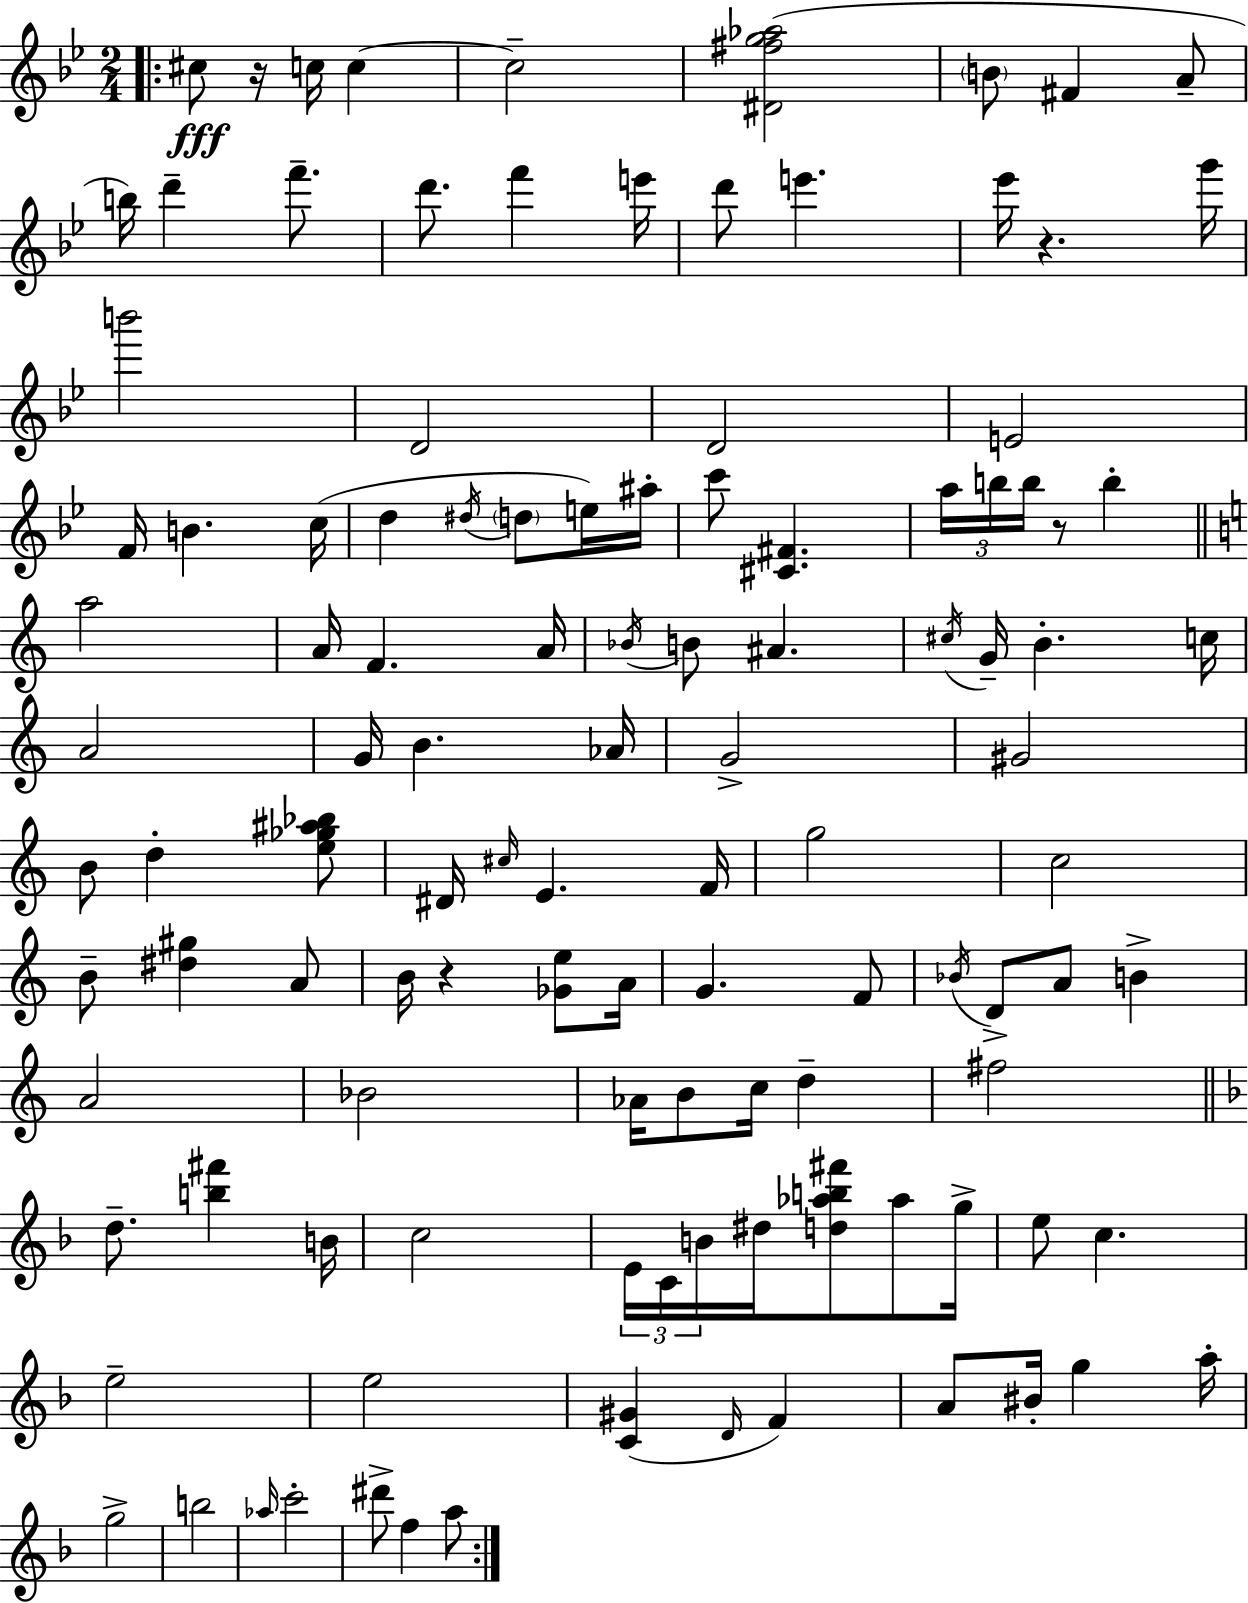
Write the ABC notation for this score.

X:1
T:
M:2/4
L:1/8
K:Gm
|: !fff!^c z/2 =c/2 =c2- | !tenuto!c4 | ([^D^fg_a]4 | =B ^F2 !tenuto!A |
=b/2) !tenuto!d'2 !tenuto!f'3/2 | d'3/2 f'2 =e'/2 | d' =e'3 | e'/2 z3 g'/2 |
=b'4 | D4 | D4 | =E4 |
F/2 =B3 (c/2 | d2 {/^d/2} =d =e/2) .^a/2 | c' [^C^F]3 | (3a/2 =b/2 =b/2 z .=b2 ||
K:C
a4 | A/2 F3 A/2 | {/_B/2} =B ^A3 | {/^c/2} !tenuto!G/2 .B3 =c/2 |
A4 | G/2 B3 _A/2 | !accent!G4 | ^G4 |
B .d2 [e_g^a_b] | ^D/2 {^c/2} E3 F/2 | g4 | c4 |
!tenuto!B [^d^g]2 A | B/2 z2 [_Ge] A/2 | G3 F | {/_B/2} !accent!D A !accent!=B2 |
A4 | _B4 | _A/2 B c/2 !tenuto!d2 | ^f4 ||
K:Dm
!tenuto!d3/2 [=b^f']2 =B/2 | c4 | (3E/2 C/2 =B/2 ^d/2 [=d_a=b^f'] _a !accent!g/2 | e c3 |
!tenuto!e4 | e4 | ([C^G]2 {D/2} F2) | A .^B/2 g2 .a/2 |
!accent!g4 | =b4 | {_a/2} .c'4 | !accent!^d' f2 a :|